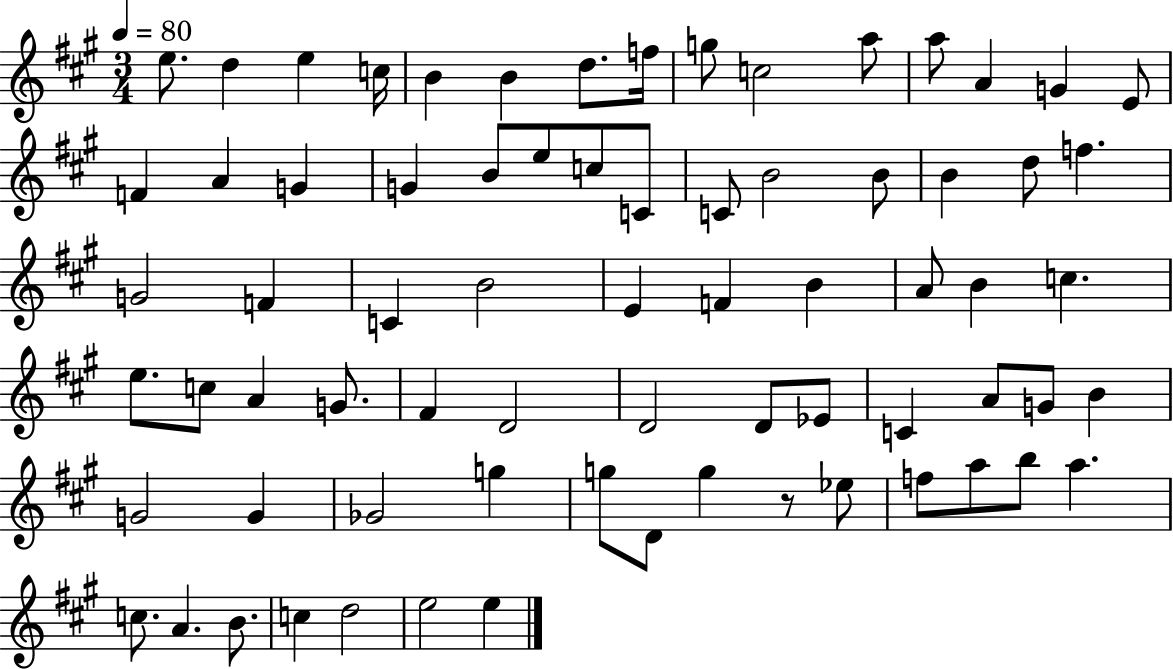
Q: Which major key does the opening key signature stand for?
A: A major